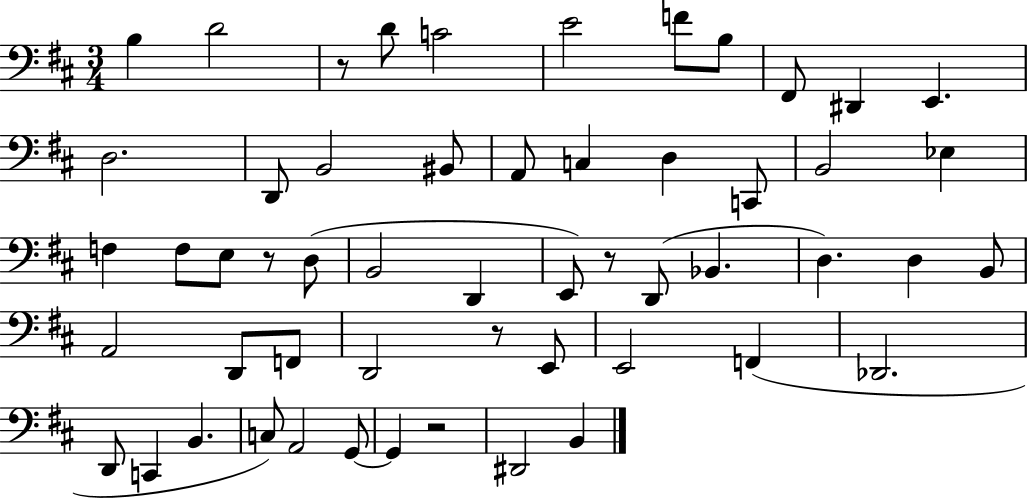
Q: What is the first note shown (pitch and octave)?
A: B3